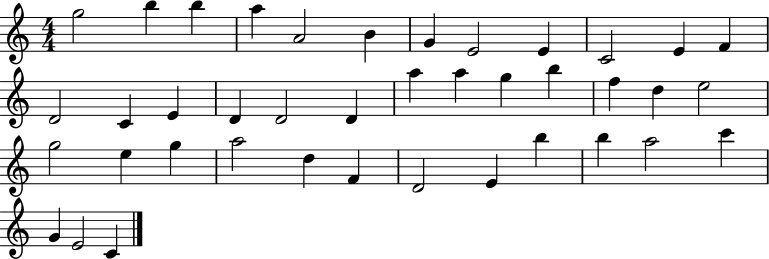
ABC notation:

X:1
T:
M:4/4
L:1/8
K:C
g4 b2 b2 | a2 A4 B2 | G2 E4 E2 | C4 E2 F2 |
D4 C2 E2 | D2 D4 D2 | a2 a2 g2 b2 | f2 d2 e4 |
g4 e2 g2 | a4 d2 F2 | D4 E2 b2 | b2 a4 c'2 |
G2 E4 C2 |]